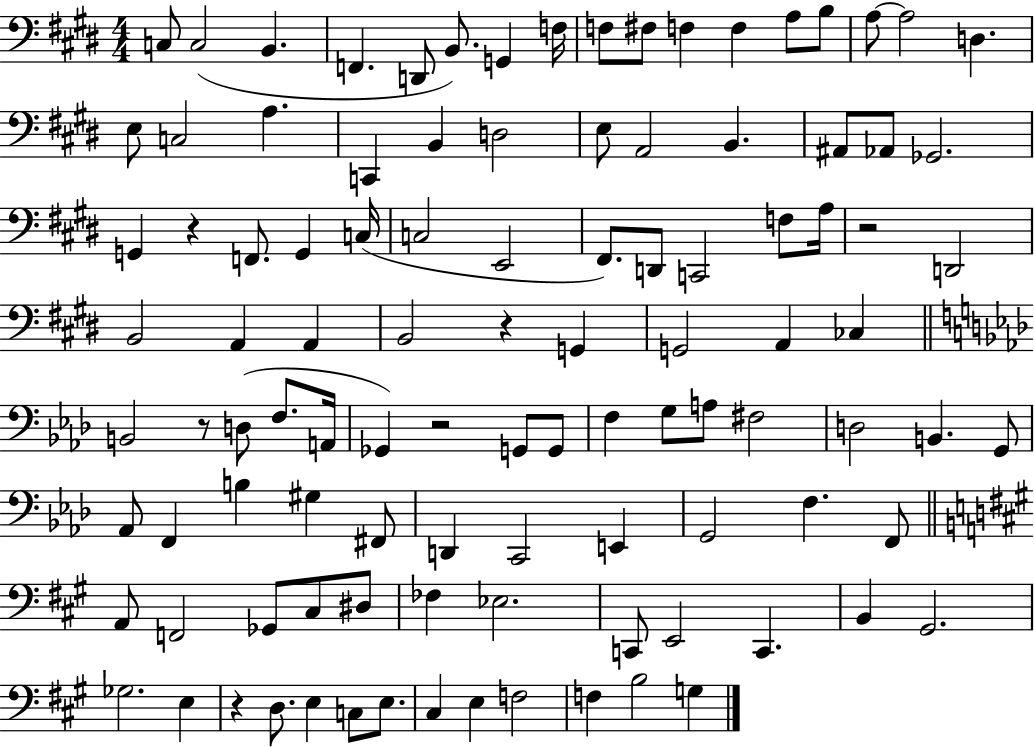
C3/e C3/h B2/q. F2/q. D2/e B2/e. G2/q F3/s F3/e F#3/e F3/q F3/q A3/e B3/e A3/e A3/h D3/q. E3/e C3/h A3/q. C2/q B2/q D3/h E3/e A2/h B2/q. A#2/e Ab2/e Gb2/h. G2/q R/q F2/e. G2/q C3/s C3/h E2/h F#2/e. D2/e C2/h F3/e A3/s R/h D2/h B2/h A2/q A2/q B2/h R/q G2/q G2/h A2/q Cb3/q B2/h R/e D3/e F3/e. A2/s Gb2/q R/h G2/e G2/e F3/q G3/e A3/e F#3/h D3/h B2/q. G2/e Ab2/e F2/q B3/q G#3/q F#2/e D2/q C2/h E2/q G2/h F3/q. F2/e A2/e F2/h Gb2/e C#3/e D#3/e Fb3/q Eb3/h. C2/e E2/h C2/q. B2/q G#2/h. Gb3/h. E3/q R/q D3/e. E3/q C3/e E3/e. C#3/q E3/q F3/h F3/q B3/h G3/q